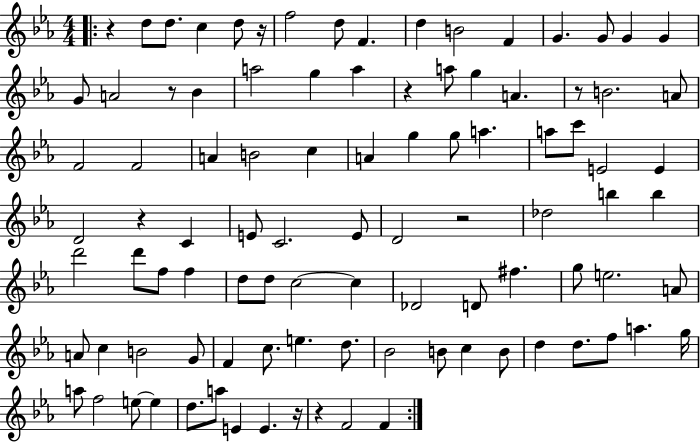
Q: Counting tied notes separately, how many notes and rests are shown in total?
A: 97